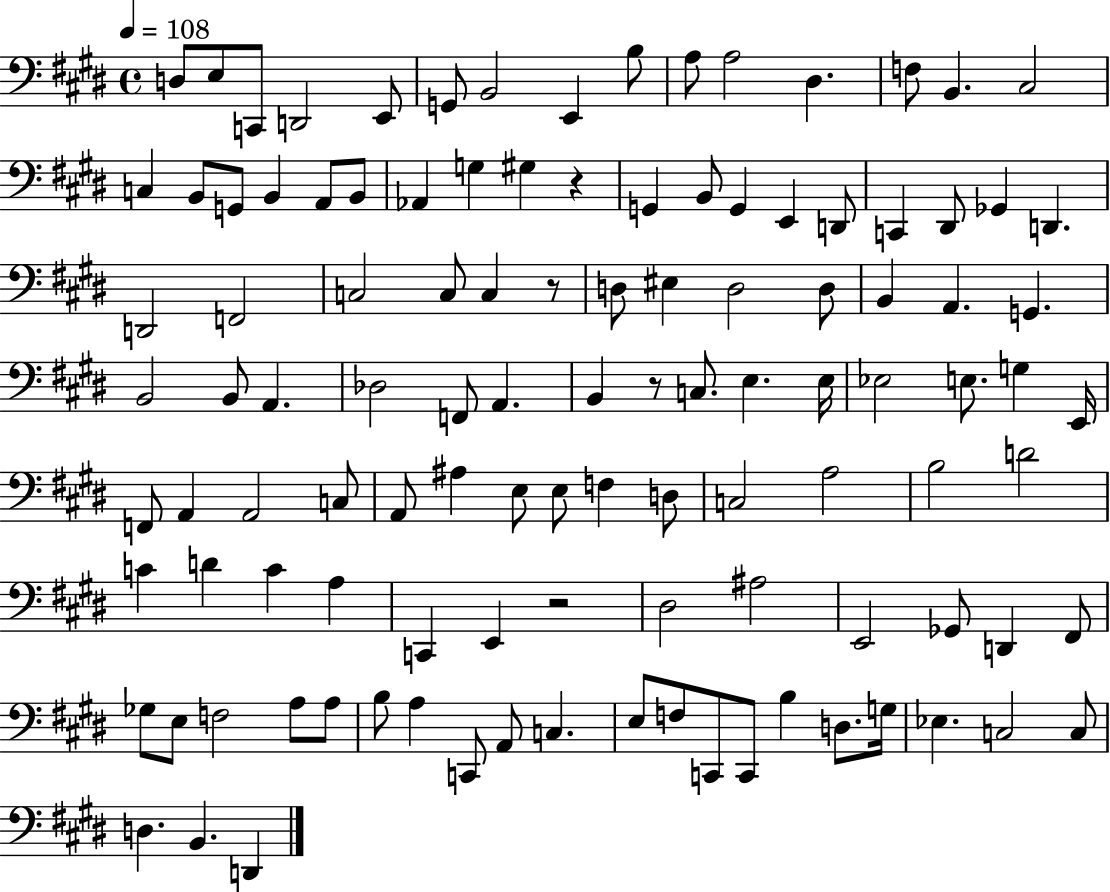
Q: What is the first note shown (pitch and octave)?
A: D3